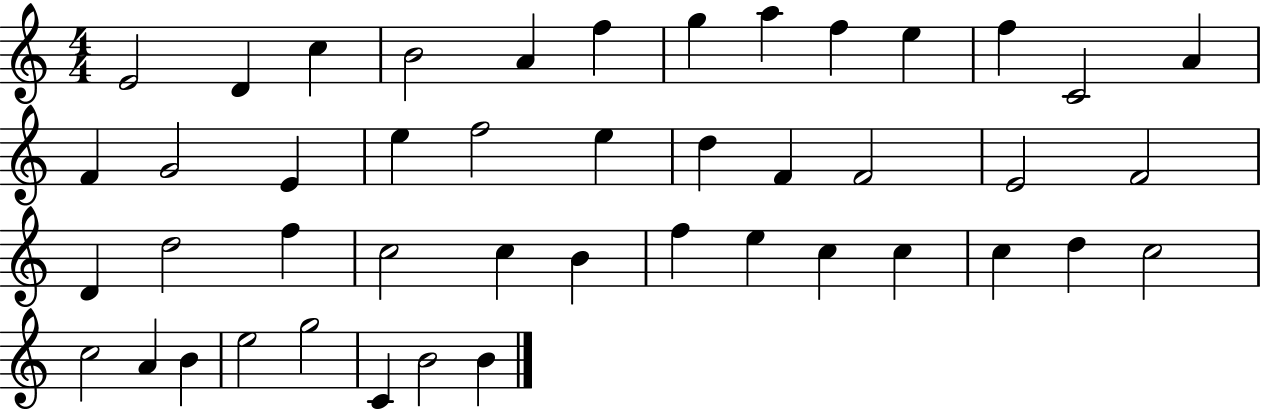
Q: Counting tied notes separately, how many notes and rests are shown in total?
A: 45